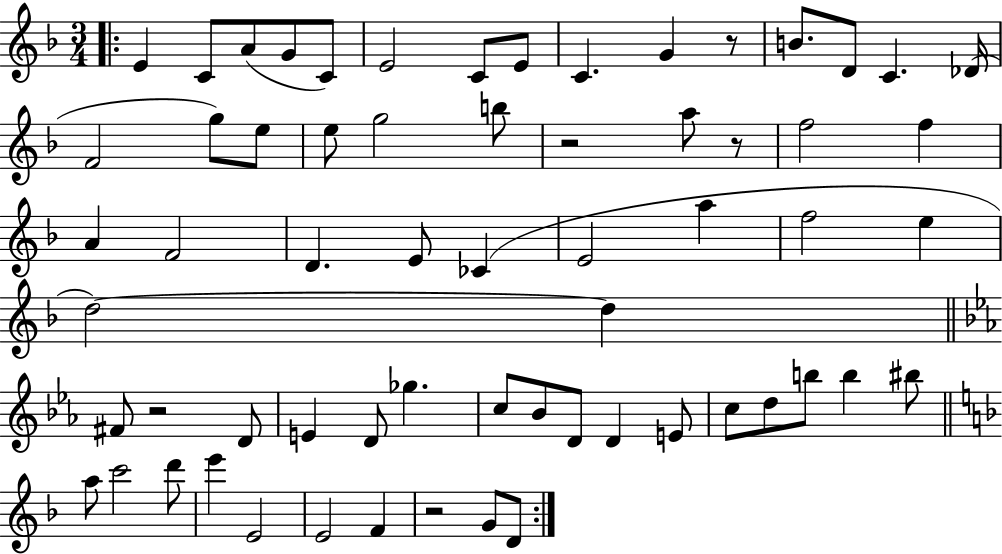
{
  \clef treble
  \numericTimeSignature
  \time 3/4
  \key f \major
  \repeat volta 2 { \bar ".|:" e'4 c'8 a'8( g'8 c'8) | e'2 c'8 e'8 | c'4. g'4 r8 | b'8. d'8 c'4. des'16( | \break f'2 g''8) e''8 | e''8 g''2 b''8 | r2 a''8 r8 | f''2 f''4 | \break a'4 f'2 | d'4. e'8 ces'4( | e'2 a''4 | f''2 e''4 | \break d''2~) d''4 | \bar "||" \break \key ees \major fis'8 r2 d'8 | e'4 d'8 ges''4. | c''8 bes'8 d'8 d'4 e'8 | c''8 d''8 b''8 b''4 bis''8 | \break \bar "||" \break \key f \major a''8 c'''2 d'''8 | e'''4 e'2 | e'2 f'4 | r2 g'8 d'8 | \break }
}